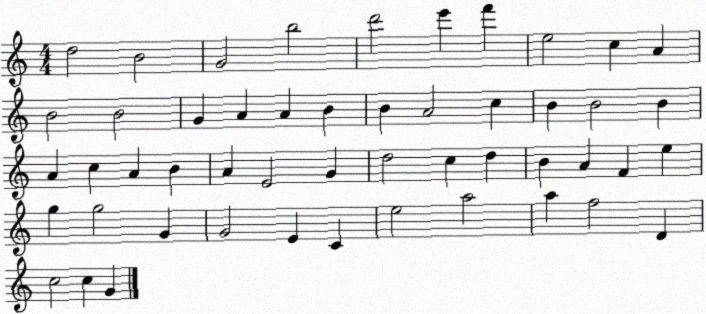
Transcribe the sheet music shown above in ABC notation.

X:1
T:
M:4/4
L:1/8
K:C
d4 B4 | G4 b4 | d'4 e'2 f'2 | e4 c2 A2 |
B4 B4 | G2 A2 A2 B2 | B2 A4 c2 | B2 B4 B2 |
A2 c2 A2 B2 | A2 E4 G2 | d4 c2 d2 | B2 A2 F2 e2 |
g2 g4 G2 | G4 E2 C2 | e4 a4 | a2 f4 D2 |
c4 c2 G2 |]